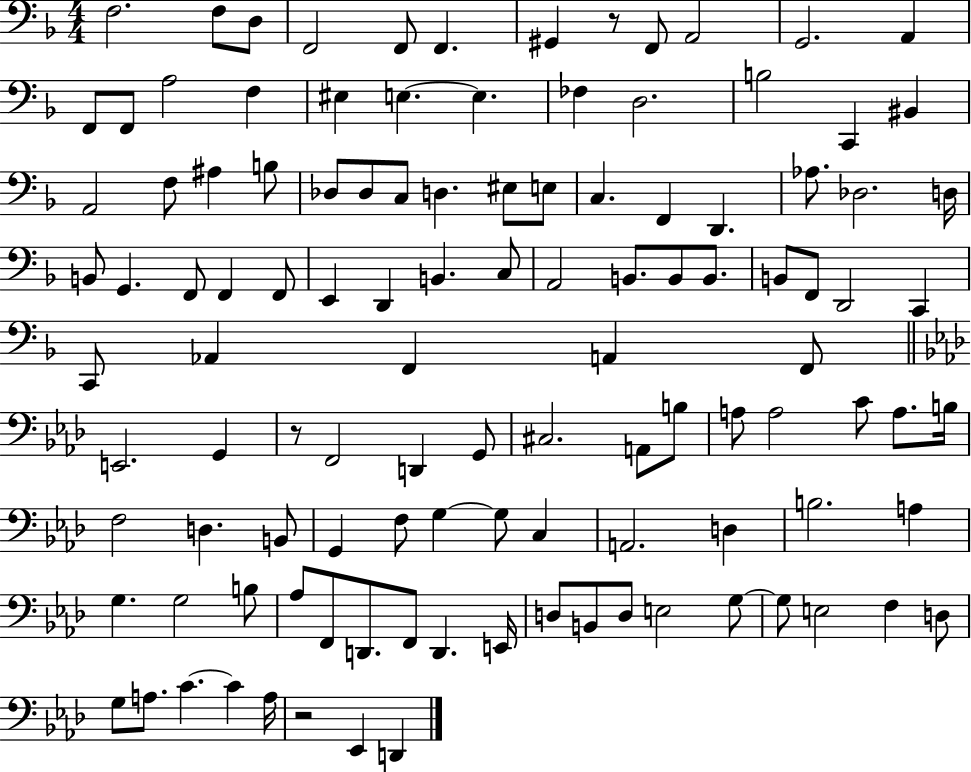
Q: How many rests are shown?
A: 3